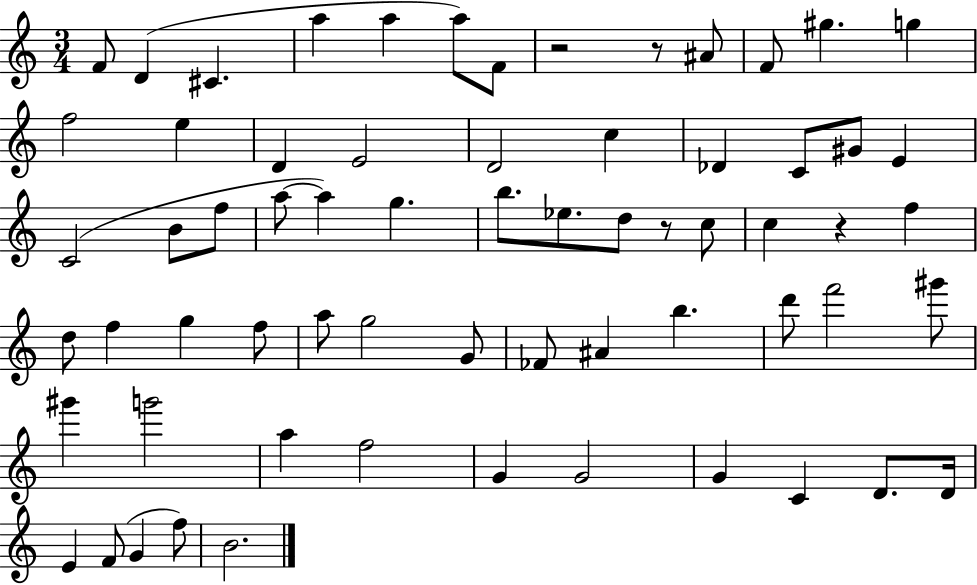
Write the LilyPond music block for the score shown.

{
  \clef treble
  \numericTimeSignature
  \time 3/4
  \key c \major
  f'8 d'4( cis'4. | a''4 a''4 a''8) f'8 | r2 r8 ais'8 | f'8 gis''4. g''4 | \break f''2 e''4 | d'4 e'2 | d'2 c''4 | des'4 c'8 gis'8 e'4 | \break c'2( b'8 f''8 | a''8~ a''4) g''4. | b''8. ees''8. d''8 r8 c''8 | c''4 r4 f''4 | \break d''8 f''4 g''4 f''8 | a''8 g''2 g'8 | fes'8 ais'4 b''4. | d'''8 f'''2 gis'''8 | \break gis'''4 g'''2 | a''4 f''2 | g'4 g'2 | g'4 c'4 d'8. d'16 | \break e'4 f'8( g'4 f''8) | b'2. | \bar "|."
}